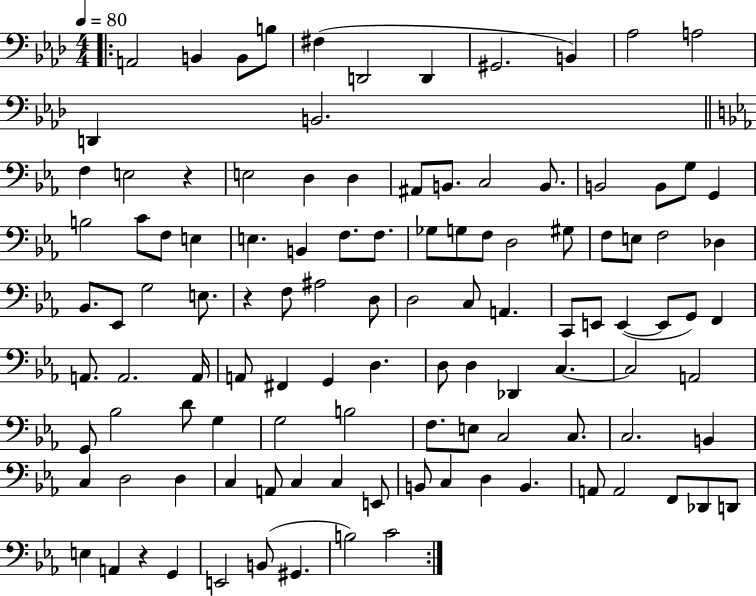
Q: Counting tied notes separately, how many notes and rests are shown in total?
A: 112